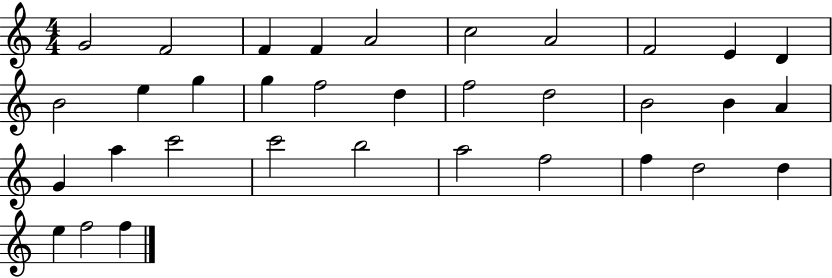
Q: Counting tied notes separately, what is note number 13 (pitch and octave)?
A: G5